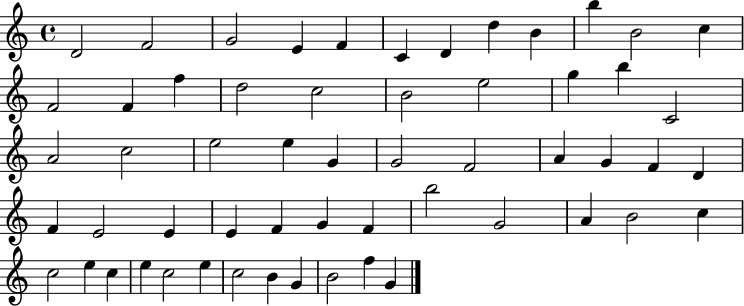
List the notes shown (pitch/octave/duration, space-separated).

D4/h F4/h G4/h E4/q F4/q C4/q D4/q D5/q B4/q B5/q B4/h C5/q F4/h F4/q F5/q D5/h C5/h B4/h E5/h G5/q B5/q C4/h A4/h C5/h E5/h E5/q G4/q G4/h F4/h A4/q G4/q F4/q D4/q F4/q E4/h E4/q E4/q F4/q G4/q F4/q B5/h G4/h A4/q B4/h C5/q C5/h E5/q C5/q E5/q C5/h E5/q C5/h B4/q G4/q B4/h F5/q G4/q